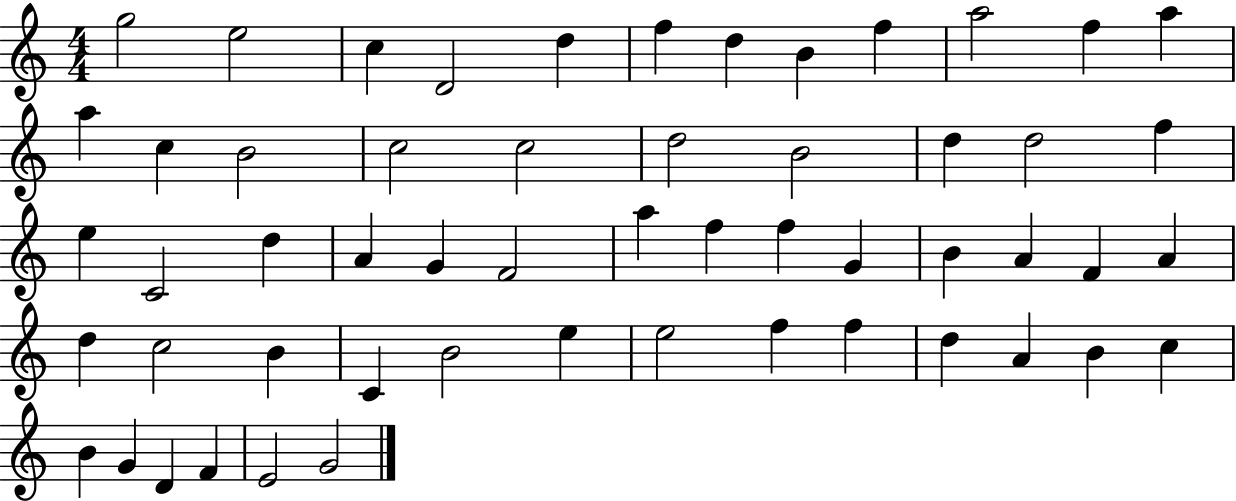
{
  \clef treble
  \numericTimeSignature
  \time 4/4
  \key c \major
  g''2 e''2 | c''4 d'2 d''4 | f''4 d''4 b'4 f''4 | a''2 f''4 a''4 | \break a''4 c''4 b'2 | c''2 c''2 | d''2 b'2 | d''4 d''2 f''4 | \break e''4 c'2 d''4 | a'4 g'4 f'2 | a''4 f''4 f''4 g'4 | b'4 a'4 f'4 a'4 | \break d''4 c''2 b'4 | c'4 b'2 e''4 | e''2 f''4 f''4 | d''4 a'4 b'4 c''4 | \break b'4 g'4 d'4 f'4 | e'2 g'2 | \bar "|."
}